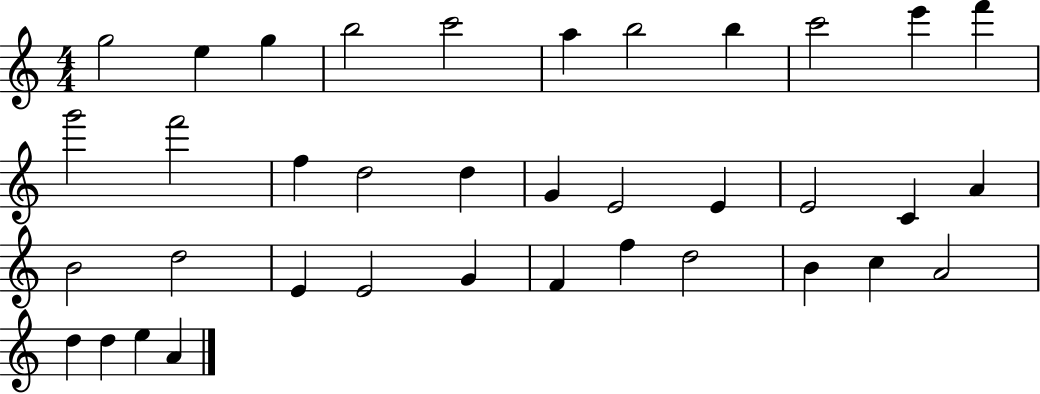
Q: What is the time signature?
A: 4/4